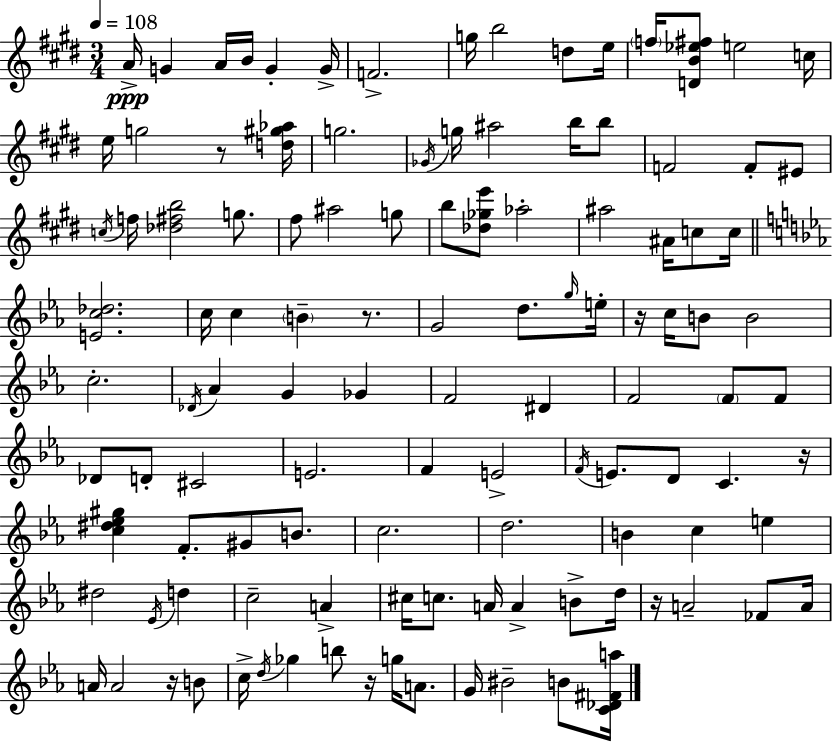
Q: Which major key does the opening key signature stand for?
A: E major